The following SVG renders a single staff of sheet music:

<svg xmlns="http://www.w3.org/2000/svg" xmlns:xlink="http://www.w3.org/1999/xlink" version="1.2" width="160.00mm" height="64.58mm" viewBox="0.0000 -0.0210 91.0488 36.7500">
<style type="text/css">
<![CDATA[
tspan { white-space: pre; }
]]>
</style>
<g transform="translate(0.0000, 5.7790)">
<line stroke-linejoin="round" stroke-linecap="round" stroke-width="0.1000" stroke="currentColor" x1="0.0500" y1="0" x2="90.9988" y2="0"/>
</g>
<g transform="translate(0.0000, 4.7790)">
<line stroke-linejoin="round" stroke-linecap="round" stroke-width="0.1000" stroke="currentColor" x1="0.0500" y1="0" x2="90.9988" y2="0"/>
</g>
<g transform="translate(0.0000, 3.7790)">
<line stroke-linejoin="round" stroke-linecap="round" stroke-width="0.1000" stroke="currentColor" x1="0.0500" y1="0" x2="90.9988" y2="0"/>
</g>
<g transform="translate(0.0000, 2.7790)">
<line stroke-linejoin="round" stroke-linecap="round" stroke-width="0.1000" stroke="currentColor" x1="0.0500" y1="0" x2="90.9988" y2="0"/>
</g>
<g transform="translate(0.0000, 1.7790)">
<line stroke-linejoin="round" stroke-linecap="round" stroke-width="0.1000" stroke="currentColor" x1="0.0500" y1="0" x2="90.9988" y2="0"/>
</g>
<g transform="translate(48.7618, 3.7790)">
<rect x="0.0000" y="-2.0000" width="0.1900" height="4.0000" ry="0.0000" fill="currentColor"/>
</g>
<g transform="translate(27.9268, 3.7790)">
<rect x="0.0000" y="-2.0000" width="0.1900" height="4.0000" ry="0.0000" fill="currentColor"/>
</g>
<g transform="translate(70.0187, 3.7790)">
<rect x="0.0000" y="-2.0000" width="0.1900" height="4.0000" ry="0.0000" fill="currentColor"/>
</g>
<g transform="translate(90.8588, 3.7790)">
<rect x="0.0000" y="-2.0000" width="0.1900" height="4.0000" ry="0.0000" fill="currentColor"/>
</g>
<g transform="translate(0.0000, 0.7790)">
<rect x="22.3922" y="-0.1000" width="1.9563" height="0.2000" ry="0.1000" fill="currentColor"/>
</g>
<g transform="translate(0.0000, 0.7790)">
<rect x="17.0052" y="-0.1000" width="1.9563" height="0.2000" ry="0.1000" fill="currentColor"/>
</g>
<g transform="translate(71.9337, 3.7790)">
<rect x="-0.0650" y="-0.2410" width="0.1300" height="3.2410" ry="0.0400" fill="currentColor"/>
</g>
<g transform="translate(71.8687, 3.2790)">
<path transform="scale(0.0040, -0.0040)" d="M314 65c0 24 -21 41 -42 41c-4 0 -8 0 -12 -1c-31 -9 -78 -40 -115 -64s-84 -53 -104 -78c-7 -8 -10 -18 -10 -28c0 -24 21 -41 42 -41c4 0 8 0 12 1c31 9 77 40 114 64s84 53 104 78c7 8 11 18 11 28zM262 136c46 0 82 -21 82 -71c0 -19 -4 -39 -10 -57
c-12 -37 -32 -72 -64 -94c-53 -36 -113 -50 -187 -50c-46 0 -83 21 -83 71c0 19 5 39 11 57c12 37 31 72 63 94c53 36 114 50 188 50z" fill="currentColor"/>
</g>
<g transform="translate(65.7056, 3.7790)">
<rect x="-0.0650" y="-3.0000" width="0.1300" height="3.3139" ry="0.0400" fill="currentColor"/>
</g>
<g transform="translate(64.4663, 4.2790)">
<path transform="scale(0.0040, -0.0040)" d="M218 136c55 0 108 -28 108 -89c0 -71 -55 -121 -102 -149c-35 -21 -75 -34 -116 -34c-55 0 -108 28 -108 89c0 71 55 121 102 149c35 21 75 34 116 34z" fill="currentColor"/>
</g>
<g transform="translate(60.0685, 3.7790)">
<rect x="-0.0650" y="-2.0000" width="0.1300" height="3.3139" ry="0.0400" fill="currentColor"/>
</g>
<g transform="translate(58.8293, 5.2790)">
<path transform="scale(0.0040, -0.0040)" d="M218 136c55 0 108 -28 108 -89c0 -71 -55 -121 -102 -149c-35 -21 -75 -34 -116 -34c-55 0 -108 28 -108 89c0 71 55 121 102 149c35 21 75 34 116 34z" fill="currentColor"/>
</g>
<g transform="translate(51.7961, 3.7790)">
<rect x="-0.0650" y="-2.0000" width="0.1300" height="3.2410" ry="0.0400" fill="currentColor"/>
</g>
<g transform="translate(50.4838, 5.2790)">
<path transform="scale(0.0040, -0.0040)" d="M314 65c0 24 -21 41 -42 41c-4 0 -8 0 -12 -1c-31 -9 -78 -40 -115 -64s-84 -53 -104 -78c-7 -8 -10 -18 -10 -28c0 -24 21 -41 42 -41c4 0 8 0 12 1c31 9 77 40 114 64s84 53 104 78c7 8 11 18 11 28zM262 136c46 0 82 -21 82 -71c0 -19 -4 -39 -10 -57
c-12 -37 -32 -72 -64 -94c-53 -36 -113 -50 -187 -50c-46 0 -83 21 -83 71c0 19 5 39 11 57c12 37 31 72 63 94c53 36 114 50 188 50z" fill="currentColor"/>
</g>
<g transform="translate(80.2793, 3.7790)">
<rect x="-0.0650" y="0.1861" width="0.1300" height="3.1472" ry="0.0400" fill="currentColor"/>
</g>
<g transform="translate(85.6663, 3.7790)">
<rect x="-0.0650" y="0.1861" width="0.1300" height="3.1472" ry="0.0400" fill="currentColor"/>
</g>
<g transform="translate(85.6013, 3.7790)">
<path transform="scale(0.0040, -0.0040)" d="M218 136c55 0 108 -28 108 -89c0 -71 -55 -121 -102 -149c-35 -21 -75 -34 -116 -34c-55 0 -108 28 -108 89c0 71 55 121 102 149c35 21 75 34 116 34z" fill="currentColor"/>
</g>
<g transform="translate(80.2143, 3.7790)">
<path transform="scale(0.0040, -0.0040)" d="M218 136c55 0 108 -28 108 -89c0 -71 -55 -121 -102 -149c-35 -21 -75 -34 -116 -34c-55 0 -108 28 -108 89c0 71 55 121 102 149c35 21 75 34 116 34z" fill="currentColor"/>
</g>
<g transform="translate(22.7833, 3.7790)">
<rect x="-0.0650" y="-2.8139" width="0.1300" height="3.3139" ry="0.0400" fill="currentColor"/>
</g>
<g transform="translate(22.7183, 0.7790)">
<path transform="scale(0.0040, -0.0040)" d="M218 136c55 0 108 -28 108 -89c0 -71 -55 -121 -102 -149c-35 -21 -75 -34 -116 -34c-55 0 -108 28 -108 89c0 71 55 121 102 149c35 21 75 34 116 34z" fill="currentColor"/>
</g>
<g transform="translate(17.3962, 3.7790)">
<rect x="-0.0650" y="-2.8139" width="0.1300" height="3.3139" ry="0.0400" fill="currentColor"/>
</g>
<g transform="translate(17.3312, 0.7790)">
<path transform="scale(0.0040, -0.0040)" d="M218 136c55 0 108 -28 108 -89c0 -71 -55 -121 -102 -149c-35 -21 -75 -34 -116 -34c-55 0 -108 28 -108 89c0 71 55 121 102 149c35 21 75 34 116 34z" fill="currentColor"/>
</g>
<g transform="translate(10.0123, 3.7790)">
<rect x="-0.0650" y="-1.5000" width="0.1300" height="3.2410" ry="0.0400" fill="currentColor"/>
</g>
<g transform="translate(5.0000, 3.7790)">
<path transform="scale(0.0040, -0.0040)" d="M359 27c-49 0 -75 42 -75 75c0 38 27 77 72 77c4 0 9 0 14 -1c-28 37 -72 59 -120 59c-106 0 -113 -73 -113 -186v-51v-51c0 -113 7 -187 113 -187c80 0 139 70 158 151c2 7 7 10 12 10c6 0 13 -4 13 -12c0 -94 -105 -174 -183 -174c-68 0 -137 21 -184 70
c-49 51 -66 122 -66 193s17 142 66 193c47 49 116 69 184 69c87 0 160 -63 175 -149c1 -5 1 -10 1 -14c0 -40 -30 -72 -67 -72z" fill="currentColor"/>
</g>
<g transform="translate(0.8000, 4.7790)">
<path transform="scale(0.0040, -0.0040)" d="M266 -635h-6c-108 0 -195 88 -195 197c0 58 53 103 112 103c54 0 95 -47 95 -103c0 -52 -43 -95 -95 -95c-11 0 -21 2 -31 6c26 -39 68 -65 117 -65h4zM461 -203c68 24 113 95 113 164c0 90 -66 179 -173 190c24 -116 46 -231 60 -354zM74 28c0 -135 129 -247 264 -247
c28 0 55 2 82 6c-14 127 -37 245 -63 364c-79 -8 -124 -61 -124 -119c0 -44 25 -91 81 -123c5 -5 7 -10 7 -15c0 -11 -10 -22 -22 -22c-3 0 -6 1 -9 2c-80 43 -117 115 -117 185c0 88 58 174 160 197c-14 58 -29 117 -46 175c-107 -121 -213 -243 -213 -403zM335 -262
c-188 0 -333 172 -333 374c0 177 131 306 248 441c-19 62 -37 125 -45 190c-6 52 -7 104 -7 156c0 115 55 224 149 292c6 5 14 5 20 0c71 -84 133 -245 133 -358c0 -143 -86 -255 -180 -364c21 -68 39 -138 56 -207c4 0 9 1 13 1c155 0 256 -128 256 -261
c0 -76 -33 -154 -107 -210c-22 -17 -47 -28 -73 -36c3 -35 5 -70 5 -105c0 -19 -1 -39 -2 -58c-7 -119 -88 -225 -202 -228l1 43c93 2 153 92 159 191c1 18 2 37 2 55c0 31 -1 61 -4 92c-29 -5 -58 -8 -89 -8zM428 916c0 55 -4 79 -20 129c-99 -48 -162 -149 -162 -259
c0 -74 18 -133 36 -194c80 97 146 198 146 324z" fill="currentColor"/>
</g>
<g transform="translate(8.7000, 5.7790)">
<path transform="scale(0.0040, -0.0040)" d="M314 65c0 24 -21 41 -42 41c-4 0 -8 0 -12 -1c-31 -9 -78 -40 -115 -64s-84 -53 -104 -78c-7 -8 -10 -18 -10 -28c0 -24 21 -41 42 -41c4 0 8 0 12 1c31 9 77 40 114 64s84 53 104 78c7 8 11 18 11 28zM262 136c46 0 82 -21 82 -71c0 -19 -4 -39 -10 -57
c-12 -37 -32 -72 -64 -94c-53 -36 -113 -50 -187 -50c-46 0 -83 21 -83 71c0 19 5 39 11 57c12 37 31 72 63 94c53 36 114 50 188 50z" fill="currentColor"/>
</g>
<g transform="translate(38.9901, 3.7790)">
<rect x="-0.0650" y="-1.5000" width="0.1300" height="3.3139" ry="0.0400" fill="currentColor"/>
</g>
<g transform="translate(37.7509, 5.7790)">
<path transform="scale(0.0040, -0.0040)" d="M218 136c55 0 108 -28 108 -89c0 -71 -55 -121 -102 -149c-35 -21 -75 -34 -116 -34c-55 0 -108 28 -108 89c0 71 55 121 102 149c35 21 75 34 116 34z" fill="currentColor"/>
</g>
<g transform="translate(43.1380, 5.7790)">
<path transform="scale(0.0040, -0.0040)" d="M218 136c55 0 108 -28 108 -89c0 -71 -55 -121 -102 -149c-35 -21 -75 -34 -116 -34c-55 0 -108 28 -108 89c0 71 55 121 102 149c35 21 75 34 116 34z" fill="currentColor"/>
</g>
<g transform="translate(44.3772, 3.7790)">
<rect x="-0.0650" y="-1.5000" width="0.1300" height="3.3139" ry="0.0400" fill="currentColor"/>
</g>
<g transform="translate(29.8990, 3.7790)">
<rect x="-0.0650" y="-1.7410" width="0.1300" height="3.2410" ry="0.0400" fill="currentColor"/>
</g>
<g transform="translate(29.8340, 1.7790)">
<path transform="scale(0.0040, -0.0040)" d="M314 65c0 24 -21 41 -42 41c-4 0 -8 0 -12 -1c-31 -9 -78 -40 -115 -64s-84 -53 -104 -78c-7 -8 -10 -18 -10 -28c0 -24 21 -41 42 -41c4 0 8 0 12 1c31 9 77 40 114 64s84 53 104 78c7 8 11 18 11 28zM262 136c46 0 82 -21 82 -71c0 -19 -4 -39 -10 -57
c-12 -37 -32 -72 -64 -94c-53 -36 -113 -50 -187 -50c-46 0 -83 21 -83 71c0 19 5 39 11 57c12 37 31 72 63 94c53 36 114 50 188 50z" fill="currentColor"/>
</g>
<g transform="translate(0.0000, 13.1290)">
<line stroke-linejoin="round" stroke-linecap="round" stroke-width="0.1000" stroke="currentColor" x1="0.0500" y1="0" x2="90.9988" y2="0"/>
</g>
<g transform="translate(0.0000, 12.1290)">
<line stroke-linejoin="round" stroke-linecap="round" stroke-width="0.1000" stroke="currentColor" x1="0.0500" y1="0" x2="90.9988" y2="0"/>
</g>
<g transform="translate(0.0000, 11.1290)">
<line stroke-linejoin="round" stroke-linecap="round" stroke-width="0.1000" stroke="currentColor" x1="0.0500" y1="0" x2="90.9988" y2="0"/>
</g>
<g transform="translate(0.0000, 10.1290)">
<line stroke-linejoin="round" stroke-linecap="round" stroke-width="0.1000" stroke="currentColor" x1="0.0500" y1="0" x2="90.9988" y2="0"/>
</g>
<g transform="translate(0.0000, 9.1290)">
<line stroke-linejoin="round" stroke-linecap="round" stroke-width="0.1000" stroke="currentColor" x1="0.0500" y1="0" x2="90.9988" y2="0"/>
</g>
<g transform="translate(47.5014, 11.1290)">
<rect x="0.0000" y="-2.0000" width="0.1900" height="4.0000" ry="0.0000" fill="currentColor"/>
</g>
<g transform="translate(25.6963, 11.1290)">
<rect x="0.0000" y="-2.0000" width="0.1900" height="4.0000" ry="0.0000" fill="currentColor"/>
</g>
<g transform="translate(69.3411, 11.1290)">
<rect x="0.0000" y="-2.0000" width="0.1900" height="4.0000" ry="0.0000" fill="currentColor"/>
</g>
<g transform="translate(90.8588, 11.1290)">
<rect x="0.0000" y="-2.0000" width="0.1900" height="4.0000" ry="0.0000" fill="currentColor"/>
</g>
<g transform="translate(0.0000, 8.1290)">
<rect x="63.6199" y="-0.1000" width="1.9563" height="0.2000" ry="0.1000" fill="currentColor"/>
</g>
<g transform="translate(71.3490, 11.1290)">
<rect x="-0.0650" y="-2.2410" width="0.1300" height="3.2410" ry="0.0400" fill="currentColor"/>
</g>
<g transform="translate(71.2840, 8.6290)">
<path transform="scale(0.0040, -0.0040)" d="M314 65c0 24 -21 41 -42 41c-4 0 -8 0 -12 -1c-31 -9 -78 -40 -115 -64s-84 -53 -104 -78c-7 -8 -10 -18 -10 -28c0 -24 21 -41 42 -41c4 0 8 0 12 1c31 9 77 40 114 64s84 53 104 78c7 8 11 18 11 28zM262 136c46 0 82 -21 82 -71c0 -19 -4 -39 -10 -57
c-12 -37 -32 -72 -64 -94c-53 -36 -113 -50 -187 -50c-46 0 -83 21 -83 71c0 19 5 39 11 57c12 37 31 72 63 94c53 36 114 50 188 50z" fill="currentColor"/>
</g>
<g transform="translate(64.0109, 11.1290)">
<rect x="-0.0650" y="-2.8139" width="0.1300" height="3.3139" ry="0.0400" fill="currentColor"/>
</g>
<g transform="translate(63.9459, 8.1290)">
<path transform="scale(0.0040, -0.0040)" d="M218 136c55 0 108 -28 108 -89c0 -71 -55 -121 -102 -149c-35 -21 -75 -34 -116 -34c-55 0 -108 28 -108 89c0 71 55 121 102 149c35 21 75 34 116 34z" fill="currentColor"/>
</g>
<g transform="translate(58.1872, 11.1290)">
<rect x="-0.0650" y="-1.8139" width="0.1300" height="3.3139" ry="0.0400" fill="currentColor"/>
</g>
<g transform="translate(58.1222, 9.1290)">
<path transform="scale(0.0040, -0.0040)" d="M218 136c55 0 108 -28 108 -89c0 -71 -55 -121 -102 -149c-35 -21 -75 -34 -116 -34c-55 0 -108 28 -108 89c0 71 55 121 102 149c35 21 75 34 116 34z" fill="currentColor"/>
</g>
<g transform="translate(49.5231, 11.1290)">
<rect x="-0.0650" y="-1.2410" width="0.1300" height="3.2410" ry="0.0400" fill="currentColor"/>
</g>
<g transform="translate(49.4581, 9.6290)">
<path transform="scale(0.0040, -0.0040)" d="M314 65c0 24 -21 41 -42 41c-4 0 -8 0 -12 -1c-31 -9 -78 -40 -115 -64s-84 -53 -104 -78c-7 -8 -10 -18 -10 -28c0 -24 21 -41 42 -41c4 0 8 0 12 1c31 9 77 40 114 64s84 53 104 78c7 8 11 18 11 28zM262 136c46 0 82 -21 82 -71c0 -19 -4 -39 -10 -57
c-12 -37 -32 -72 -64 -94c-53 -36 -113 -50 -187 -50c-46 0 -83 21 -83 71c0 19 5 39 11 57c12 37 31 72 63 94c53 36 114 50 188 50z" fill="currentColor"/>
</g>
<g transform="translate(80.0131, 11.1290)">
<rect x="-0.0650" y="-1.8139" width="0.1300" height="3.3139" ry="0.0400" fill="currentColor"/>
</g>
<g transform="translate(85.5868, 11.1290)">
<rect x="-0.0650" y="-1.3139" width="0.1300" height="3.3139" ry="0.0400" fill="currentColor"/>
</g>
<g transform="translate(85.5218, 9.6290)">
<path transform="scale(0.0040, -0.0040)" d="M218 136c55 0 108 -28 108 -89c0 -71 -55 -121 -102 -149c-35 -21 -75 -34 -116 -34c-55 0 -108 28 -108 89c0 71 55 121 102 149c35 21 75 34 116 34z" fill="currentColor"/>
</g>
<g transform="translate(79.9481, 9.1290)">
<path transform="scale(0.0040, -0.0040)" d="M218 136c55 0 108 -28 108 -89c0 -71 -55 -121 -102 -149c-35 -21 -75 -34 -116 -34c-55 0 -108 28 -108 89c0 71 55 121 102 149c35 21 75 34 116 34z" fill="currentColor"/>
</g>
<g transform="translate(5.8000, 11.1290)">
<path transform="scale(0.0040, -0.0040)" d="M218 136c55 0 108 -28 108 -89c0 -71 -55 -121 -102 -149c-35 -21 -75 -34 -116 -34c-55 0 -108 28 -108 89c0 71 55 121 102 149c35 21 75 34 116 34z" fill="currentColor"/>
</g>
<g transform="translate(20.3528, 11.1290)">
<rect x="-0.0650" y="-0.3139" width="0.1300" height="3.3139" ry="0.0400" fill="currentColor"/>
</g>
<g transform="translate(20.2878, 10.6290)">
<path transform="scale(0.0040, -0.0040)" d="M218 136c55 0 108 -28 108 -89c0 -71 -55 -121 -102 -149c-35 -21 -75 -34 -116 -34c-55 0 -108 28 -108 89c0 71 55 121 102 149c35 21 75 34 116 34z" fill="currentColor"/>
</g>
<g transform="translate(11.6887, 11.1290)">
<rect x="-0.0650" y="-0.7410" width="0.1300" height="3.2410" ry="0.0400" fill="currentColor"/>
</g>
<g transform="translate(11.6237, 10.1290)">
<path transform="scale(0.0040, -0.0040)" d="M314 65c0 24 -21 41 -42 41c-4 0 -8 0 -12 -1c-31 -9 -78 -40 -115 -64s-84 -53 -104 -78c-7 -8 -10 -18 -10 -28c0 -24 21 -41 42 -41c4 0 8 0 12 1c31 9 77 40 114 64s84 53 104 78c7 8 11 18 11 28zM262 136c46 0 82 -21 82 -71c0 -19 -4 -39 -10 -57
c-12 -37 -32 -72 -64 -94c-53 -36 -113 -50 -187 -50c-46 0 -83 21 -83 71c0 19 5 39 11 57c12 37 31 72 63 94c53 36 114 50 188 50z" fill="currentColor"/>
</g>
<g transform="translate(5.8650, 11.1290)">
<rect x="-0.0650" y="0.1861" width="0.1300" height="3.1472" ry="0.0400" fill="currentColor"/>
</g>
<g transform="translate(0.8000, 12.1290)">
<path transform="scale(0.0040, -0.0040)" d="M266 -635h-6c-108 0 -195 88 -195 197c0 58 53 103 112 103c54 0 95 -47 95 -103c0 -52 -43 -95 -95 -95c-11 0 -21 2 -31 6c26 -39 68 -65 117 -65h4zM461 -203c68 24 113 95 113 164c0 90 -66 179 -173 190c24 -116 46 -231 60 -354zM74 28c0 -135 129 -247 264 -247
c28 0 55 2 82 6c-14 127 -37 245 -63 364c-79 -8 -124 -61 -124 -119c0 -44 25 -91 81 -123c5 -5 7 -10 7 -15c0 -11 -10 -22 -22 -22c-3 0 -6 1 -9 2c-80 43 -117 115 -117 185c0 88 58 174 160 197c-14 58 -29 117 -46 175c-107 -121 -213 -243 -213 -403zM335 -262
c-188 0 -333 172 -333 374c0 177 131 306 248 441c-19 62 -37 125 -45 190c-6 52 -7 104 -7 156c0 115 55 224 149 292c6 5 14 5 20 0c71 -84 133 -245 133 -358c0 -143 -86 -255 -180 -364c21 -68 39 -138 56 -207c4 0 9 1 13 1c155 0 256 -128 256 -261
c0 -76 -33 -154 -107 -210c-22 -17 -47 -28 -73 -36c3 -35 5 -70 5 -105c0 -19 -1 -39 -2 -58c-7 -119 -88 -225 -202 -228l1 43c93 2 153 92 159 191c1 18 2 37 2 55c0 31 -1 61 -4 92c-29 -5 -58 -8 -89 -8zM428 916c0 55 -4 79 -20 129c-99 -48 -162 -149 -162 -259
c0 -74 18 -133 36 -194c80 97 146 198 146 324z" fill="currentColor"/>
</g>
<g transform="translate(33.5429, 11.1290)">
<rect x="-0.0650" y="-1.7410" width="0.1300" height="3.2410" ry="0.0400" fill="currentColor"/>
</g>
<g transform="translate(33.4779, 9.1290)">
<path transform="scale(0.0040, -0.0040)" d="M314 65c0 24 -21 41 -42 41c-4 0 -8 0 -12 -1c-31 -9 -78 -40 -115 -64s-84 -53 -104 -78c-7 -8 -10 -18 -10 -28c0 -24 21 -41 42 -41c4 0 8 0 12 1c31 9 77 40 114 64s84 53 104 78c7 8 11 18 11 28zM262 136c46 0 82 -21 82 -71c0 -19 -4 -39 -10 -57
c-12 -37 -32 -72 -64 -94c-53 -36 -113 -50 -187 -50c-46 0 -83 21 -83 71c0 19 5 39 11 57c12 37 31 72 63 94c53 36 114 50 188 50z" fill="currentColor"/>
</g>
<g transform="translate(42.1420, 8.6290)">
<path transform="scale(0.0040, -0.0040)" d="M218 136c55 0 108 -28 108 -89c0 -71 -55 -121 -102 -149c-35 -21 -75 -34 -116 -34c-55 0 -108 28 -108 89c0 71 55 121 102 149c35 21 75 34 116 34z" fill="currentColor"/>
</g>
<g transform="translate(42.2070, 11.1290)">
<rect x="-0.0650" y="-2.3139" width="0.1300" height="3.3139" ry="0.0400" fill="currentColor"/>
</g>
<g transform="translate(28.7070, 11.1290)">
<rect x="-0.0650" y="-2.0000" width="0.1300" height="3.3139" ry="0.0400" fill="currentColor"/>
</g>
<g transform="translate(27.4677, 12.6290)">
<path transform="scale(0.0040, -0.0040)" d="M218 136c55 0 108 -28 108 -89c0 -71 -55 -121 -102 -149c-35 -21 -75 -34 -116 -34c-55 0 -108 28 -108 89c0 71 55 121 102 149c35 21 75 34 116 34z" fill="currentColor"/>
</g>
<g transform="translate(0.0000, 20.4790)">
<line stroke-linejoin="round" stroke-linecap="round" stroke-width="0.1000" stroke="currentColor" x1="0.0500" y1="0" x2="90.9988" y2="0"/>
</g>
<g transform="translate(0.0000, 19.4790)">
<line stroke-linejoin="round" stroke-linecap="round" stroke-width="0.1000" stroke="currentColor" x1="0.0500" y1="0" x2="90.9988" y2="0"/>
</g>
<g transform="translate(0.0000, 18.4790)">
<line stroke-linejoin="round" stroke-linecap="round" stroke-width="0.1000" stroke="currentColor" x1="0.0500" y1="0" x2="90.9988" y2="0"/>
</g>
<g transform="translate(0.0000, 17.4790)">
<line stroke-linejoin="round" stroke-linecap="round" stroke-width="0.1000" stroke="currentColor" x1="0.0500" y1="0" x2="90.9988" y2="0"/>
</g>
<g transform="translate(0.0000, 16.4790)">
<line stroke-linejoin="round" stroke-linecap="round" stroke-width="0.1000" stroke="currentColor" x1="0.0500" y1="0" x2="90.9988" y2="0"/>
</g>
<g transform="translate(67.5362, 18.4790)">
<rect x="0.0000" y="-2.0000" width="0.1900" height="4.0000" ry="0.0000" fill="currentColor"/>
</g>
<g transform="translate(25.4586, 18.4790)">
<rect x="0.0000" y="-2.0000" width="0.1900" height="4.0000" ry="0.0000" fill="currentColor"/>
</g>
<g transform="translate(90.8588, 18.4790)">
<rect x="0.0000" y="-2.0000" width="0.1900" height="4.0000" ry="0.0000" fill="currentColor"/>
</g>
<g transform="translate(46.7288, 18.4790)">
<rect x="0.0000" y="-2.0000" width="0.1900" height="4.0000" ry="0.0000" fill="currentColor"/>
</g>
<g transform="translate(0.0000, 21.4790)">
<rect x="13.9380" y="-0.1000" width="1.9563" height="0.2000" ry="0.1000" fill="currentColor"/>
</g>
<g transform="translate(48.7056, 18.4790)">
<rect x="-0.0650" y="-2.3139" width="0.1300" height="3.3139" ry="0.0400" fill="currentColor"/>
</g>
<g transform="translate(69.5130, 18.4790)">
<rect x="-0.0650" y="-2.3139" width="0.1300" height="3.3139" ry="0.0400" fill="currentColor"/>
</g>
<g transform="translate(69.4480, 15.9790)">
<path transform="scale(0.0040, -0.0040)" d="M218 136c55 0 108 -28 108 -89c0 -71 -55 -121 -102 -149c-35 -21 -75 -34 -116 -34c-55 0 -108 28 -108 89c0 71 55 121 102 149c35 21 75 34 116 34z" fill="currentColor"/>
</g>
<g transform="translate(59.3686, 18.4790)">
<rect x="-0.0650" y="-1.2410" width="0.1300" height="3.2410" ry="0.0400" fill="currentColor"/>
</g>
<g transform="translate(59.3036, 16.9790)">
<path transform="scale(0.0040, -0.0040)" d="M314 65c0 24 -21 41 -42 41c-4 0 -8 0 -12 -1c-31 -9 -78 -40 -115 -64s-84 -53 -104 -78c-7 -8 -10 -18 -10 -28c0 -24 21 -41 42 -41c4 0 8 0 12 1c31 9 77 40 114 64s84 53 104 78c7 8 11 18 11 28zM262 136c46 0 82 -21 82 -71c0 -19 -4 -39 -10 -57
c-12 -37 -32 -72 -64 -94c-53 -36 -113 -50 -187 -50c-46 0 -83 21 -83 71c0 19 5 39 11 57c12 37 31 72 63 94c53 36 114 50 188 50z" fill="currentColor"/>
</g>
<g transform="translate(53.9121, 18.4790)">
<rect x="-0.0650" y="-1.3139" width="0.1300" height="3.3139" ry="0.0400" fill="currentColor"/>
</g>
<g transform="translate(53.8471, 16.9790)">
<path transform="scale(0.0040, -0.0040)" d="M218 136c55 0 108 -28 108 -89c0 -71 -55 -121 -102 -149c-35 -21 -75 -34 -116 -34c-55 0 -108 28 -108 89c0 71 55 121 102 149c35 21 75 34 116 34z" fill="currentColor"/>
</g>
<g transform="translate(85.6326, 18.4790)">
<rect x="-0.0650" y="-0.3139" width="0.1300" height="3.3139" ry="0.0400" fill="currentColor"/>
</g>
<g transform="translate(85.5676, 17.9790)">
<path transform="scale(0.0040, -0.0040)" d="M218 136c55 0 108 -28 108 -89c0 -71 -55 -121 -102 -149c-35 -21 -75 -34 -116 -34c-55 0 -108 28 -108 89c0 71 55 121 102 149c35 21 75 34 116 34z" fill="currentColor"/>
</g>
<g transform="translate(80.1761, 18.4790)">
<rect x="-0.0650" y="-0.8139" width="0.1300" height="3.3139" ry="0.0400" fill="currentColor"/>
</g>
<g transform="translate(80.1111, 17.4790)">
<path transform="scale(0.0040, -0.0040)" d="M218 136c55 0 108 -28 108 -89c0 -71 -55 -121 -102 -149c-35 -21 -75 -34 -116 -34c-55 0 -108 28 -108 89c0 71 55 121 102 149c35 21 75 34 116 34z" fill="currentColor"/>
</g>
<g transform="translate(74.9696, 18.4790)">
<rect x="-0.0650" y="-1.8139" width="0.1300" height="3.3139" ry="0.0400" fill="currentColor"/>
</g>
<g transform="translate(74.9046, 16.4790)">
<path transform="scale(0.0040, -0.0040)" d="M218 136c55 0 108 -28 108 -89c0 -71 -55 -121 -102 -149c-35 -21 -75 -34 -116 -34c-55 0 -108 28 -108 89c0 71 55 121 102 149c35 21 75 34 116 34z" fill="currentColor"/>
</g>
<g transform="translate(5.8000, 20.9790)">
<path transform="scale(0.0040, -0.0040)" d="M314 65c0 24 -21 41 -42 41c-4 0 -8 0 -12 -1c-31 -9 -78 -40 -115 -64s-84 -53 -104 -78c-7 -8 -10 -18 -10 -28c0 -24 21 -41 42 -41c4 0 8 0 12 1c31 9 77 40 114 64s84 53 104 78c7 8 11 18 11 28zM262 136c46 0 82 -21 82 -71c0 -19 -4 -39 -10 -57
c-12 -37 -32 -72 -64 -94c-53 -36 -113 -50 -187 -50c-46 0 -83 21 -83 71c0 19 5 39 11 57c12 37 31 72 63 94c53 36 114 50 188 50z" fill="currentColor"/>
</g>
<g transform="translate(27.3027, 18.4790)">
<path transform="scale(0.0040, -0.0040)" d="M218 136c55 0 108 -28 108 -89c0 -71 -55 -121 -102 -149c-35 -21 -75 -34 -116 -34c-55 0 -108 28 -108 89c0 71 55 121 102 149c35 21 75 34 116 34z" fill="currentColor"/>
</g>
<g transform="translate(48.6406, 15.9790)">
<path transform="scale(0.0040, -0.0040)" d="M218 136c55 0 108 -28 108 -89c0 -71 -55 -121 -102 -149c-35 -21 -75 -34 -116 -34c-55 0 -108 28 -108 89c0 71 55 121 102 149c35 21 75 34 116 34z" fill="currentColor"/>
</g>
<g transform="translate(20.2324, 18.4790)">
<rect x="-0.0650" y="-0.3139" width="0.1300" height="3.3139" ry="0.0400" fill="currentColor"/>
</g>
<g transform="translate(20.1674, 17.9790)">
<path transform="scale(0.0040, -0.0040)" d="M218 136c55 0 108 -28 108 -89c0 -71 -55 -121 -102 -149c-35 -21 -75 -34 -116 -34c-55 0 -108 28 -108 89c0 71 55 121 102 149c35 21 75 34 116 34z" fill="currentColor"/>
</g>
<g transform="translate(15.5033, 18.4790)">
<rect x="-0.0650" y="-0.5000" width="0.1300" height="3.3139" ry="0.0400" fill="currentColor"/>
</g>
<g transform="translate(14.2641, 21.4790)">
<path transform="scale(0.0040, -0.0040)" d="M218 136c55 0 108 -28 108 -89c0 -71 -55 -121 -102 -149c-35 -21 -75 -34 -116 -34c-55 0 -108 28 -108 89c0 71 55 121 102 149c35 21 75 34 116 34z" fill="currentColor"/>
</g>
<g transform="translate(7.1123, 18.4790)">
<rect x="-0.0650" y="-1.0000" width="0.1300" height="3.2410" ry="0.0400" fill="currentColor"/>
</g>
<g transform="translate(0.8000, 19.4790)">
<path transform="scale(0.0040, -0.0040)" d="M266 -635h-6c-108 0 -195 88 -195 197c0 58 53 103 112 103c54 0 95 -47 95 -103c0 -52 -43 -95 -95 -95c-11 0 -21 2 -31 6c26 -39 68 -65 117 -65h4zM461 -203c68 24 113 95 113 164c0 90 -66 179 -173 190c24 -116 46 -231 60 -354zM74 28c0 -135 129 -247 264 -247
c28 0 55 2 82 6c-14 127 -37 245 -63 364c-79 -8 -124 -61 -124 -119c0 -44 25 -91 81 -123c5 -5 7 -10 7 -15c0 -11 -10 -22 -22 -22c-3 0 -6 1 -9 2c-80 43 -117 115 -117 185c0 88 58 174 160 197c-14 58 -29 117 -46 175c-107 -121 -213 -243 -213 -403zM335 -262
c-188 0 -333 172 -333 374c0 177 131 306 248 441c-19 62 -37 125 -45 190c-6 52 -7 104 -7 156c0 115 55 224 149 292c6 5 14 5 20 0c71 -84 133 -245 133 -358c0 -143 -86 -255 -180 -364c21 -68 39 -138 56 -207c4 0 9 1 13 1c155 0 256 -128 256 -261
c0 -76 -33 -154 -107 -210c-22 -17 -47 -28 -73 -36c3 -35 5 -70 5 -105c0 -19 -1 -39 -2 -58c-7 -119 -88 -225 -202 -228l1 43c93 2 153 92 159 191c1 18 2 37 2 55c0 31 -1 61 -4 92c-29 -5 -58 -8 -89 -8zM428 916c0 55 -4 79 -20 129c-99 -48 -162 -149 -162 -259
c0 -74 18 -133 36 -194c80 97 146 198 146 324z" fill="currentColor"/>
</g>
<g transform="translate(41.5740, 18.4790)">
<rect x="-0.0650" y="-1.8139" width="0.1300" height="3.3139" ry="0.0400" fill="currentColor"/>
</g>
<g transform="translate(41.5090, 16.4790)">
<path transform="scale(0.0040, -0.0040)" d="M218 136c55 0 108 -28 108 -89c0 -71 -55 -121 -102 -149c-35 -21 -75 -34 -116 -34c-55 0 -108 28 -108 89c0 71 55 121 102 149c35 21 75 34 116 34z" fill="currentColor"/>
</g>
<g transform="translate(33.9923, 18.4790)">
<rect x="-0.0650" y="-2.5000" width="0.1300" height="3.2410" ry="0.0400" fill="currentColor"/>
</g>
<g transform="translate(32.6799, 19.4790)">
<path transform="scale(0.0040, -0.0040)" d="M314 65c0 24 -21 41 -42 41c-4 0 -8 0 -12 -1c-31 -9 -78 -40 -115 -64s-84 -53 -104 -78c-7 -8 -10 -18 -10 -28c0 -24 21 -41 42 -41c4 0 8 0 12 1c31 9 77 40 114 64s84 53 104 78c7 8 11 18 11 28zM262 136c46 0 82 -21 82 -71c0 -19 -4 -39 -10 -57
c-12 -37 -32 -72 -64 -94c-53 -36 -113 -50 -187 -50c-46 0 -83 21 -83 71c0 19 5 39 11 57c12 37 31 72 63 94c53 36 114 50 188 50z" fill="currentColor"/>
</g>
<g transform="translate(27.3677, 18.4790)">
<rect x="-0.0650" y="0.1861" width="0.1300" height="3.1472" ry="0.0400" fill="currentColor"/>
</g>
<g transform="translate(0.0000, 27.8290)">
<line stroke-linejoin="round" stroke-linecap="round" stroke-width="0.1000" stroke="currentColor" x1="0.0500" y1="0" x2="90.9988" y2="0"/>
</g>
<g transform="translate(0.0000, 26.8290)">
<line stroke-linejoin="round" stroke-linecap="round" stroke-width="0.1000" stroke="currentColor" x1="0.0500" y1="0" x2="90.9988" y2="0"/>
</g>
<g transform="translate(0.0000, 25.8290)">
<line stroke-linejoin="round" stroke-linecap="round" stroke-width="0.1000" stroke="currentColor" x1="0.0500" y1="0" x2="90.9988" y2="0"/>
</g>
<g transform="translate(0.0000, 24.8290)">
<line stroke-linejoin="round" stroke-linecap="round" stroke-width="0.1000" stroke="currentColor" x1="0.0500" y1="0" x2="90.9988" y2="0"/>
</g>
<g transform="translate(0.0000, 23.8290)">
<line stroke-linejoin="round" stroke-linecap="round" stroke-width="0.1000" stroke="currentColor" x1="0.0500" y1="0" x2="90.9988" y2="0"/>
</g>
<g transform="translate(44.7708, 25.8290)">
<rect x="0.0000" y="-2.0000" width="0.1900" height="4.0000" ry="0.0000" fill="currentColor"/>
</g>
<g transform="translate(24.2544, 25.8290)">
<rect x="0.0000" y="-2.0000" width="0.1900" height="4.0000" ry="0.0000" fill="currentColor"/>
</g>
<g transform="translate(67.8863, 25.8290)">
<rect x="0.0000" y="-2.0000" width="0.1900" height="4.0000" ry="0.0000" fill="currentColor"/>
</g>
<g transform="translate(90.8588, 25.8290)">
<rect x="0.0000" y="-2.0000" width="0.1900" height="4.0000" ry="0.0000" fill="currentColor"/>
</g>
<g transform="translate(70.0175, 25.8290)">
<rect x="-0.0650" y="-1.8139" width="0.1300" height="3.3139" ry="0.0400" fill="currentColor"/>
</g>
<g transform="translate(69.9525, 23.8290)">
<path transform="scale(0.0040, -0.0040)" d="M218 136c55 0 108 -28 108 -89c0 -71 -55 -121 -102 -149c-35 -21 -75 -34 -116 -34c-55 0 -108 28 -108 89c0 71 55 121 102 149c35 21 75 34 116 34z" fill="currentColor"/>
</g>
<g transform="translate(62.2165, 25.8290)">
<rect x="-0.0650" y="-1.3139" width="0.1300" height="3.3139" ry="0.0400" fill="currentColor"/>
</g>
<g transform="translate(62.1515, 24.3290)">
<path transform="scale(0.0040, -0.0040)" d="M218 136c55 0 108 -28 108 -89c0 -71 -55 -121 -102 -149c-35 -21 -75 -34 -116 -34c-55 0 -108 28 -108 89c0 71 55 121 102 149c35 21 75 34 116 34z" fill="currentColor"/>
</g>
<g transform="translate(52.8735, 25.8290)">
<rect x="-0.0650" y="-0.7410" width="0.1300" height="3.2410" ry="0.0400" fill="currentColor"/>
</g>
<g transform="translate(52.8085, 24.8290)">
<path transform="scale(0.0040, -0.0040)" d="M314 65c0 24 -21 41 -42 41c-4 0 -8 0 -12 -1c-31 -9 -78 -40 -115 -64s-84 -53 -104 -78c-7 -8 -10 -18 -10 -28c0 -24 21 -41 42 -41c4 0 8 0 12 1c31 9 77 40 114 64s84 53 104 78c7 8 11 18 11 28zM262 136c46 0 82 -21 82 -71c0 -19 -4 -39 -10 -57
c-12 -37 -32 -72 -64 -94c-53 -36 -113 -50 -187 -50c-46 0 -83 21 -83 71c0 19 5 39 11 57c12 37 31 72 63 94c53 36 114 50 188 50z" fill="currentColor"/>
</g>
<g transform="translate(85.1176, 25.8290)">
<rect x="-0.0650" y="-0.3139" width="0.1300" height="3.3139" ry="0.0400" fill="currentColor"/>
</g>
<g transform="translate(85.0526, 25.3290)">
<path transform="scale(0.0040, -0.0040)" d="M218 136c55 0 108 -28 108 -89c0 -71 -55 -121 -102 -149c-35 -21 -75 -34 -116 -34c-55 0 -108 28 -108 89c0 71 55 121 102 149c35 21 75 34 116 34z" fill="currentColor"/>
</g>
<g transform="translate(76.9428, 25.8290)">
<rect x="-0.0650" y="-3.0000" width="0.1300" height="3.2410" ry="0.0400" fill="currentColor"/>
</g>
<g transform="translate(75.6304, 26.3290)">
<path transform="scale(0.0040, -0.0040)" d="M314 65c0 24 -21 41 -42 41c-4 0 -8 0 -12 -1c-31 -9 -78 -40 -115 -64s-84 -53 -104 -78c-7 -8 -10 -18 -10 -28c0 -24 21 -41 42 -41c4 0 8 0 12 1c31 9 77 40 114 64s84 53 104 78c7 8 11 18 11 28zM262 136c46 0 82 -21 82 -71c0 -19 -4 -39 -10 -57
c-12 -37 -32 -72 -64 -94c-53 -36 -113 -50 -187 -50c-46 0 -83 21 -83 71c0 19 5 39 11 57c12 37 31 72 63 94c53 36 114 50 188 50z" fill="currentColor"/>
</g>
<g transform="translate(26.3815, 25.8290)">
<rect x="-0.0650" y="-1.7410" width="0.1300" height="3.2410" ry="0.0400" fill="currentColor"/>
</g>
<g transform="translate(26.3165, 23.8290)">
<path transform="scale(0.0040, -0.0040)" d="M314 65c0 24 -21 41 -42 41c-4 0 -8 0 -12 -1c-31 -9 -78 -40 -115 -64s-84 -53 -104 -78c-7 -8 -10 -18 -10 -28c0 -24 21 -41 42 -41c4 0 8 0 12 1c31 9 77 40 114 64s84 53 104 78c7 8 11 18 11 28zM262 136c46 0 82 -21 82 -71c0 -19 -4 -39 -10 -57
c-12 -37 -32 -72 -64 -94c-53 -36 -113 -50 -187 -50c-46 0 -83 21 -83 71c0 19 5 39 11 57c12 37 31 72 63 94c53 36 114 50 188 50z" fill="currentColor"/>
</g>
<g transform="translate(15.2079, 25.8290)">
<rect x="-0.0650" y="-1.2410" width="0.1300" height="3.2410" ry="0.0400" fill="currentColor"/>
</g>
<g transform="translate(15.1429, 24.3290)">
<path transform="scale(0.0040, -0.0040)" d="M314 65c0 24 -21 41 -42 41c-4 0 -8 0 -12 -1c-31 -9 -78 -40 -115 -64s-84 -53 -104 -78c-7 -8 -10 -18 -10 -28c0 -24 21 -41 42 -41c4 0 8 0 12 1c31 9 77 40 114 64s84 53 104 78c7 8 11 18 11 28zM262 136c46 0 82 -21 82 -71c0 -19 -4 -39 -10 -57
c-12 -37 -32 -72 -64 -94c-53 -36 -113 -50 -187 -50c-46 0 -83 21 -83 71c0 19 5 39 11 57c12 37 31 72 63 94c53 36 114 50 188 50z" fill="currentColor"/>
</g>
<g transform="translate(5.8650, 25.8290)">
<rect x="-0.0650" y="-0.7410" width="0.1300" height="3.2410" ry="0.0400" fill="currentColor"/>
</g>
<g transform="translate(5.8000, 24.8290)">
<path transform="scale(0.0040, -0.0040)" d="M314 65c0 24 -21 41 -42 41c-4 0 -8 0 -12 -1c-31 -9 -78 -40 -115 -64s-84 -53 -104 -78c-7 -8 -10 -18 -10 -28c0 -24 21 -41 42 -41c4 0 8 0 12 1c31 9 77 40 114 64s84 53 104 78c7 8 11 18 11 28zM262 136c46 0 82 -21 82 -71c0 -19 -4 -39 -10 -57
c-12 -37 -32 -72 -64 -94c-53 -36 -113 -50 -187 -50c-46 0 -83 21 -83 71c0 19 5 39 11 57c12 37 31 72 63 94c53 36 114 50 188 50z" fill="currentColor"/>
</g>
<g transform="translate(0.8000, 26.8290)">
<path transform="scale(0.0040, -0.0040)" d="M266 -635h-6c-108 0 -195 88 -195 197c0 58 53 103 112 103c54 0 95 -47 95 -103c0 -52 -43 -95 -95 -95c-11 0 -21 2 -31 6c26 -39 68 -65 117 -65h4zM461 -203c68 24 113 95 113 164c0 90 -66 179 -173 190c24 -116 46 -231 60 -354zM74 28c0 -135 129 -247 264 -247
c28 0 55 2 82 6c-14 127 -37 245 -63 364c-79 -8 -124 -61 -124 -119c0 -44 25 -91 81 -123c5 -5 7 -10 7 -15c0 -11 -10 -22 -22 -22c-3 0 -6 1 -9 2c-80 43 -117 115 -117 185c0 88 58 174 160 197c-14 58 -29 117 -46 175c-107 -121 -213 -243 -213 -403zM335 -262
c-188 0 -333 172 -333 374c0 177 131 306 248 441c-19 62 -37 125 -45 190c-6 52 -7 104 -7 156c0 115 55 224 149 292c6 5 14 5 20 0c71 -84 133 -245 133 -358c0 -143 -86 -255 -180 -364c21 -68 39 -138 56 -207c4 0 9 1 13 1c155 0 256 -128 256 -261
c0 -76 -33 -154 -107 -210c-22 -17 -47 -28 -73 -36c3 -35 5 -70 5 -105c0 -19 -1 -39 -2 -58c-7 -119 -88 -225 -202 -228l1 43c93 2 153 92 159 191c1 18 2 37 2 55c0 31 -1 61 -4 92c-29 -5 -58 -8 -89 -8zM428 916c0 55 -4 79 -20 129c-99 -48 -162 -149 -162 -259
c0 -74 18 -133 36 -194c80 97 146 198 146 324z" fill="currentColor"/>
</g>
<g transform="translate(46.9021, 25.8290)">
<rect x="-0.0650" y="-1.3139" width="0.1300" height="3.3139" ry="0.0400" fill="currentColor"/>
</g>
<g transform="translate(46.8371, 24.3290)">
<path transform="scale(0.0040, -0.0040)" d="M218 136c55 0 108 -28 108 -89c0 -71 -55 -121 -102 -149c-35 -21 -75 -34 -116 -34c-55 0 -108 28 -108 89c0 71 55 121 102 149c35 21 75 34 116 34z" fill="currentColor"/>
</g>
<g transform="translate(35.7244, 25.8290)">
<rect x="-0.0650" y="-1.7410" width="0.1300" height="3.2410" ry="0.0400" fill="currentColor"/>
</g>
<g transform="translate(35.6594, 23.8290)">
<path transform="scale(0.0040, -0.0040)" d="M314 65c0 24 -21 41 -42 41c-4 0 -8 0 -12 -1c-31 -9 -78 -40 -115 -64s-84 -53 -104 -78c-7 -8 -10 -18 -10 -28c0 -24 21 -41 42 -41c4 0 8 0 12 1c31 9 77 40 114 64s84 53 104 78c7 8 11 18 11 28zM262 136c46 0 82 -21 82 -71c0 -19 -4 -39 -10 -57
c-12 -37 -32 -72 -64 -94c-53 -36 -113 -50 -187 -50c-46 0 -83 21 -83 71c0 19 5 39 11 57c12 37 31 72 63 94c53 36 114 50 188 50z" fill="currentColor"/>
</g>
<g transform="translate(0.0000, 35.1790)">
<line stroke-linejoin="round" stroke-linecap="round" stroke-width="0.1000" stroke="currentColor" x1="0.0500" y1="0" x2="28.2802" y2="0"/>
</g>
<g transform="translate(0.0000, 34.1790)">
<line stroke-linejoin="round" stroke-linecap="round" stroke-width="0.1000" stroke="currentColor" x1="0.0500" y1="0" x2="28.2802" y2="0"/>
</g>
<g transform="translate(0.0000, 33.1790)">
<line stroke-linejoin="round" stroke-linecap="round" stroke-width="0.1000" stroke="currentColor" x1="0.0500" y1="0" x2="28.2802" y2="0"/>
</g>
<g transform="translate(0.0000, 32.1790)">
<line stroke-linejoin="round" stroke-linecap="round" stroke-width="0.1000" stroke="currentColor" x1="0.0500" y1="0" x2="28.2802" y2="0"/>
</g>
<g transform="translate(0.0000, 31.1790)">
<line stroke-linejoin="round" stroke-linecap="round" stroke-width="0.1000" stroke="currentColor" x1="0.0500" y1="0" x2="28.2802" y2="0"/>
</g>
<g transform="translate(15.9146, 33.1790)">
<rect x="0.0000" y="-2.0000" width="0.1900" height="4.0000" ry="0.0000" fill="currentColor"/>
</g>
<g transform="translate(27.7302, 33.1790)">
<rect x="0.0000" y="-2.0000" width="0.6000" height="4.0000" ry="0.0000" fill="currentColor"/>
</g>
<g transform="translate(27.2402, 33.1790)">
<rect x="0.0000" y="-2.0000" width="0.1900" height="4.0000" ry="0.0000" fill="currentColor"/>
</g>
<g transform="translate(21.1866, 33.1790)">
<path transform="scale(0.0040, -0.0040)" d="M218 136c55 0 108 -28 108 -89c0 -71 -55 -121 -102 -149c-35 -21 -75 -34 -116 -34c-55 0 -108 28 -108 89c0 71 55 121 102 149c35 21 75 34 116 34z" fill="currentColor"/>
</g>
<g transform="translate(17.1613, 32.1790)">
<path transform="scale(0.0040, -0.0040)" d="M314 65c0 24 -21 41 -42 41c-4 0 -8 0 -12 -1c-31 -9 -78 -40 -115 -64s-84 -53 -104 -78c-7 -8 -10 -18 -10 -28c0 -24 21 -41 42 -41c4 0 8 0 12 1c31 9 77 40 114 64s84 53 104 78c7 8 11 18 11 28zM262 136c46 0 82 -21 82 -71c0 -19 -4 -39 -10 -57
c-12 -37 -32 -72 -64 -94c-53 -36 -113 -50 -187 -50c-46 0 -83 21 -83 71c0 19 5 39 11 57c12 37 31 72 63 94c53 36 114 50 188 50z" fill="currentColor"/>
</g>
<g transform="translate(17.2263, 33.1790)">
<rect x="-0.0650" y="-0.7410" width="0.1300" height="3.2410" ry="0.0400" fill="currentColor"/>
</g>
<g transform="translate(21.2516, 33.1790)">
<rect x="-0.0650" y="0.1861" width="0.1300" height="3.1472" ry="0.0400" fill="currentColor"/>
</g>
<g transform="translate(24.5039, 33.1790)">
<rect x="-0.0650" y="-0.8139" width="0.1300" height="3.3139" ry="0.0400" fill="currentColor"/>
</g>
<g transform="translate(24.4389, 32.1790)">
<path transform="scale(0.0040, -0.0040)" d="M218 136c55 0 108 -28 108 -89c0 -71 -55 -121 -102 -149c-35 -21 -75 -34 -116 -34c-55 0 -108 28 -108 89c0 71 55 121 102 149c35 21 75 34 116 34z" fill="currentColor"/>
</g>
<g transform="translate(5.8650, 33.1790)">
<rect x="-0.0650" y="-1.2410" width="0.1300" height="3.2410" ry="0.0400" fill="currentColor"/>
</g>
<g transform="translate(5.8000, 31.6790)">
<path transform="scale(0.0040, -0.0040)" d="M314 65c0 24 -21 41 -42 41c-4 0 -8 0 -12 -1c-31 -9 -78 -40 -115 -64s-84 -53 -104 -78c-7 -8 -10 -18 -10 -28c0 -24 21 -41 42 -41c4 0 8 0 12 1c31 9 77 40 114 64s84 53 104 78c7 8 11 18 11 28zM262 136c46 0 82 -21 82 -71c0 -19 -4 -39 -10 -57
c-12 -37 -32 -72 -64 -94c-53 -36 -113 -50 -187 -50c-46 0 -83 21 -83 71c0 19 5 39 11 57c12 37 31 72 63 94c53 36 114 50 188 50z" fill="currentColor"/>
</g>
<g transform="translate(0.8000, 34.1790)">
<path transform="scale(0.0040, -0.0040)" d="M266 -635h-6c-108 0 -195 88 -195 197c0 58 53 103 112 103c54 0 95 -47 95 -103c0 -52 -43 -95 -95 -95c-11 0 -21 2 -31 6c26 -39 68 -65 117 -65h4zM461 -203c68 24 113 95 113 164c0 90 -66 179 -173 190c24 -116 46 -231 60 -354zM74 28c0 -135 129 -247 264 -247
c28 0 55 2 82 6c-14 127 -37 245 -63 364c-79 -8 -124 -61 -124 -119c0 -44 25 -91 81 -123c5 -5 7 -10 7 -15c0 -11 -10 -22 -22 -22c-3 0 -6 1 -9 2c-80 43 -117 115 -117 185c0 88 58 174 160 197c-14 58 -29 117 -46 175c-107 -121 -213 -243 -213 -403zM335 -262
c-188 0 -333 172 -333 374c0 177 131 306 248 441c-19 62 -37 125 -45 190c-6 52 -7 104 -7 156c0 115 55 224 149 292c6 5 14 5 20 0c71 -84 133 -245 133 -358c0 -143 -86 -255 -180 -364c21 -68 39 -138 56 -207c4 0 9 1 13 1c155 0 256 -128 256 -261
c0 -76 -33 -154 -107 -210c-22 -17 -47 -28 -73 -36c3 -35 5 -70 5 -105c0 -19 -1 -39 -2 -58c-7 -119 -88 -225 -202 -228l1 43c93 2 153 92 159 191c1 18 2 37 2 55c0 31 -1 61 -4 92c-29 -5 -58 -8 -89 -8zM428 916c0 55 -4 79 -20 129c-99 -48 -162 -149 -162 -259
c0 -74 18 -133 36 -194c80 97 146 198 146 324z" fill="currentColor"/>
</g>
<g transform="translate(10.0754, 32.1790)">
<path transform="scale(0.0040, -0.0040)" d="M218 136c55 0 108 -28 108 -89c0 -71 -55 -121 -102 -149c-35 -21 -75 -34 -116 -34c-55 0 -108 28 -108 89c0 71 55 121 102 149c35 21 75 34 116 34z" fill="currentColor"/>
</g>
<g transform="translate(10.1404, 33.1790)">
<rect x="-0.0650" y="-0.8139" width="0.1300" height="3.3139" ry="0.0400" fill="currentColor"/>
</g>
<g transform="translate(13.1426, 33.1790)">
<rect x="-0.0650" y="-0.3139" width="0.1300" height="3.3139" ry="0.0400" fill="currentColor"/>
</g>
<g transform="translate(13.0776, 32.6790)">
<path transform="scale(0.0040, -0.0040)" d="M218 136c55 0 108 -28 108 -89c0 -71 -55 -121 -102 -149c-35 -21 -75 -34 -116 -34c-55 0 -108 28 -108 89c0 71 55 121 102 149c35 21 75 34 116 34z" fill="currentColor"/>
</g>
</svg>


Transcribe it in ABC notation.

X:1
T:
M:C
L:1/8
K:C
E4 a2 a2 | f4 E2 E2 | F4 F2 A2 | c4 B2 B2 |
B2 d4 c2 | F2 f4 g2 | e4 f2 a2 | g4 f2 e2 |
D4 C2 c2 | B2 G4 f2 | g2 e2 e4 | g2 f2 d2 c2 |
d4 e4 | f4 f4 | e2 d4 e2 | f2 A4 c2 |
e4 d2 c2 | d4 B2 d2 |]